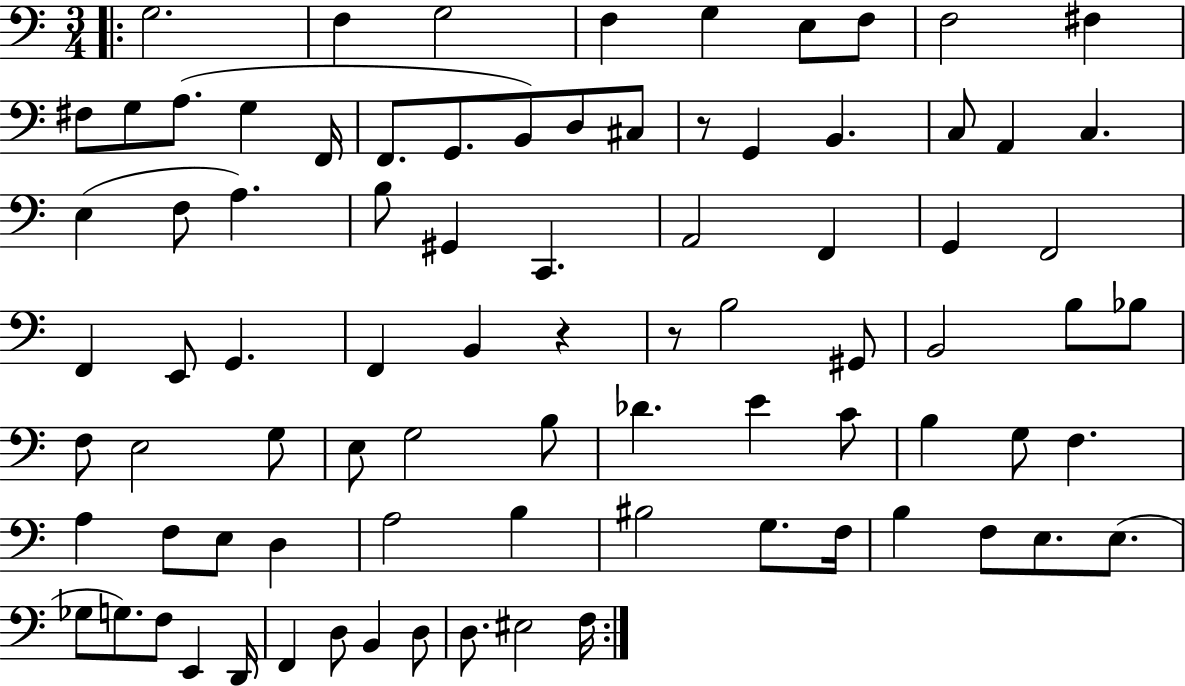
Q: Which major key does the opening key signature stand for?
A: C major